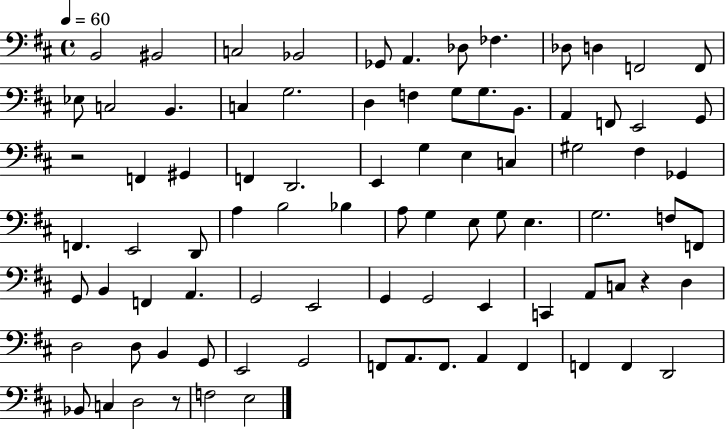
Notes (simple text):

B2/h B#2/h C3/h Bb2/h Gb2/e A2/q. Db3/e Fb3/q. Db3/e D3/q F2/h F2/e Eb3/e C3/h B2/q. C3/q G3/h. D3/q F3/q G3/e G3/e. B2/e. A2/q F2/e E2/h G2/e R/h F2/q G#2/q F2/q D2/h. E2/q G3/q E3/q C3/q G#3/h F#3/q Gb2/q F2/q. E2/h D2/e A3/q B3/h Bb3/q A3/e G3/q E3/e G3/e E3/q. G3/h. F3/e F2/e G2/e B2/q F2/q A2/q. G2/h E2/h G2/q G2/h E2/q C2/q A2/e C3/e R/q D3/q D3/h D3/e B2/q G2/e E2/h G2/h F2/e A2/e. F2/e. A2/q F2/q F2/q F2/q D2/h Bb2/e C3/q D3/h R/e F3/h E3/h